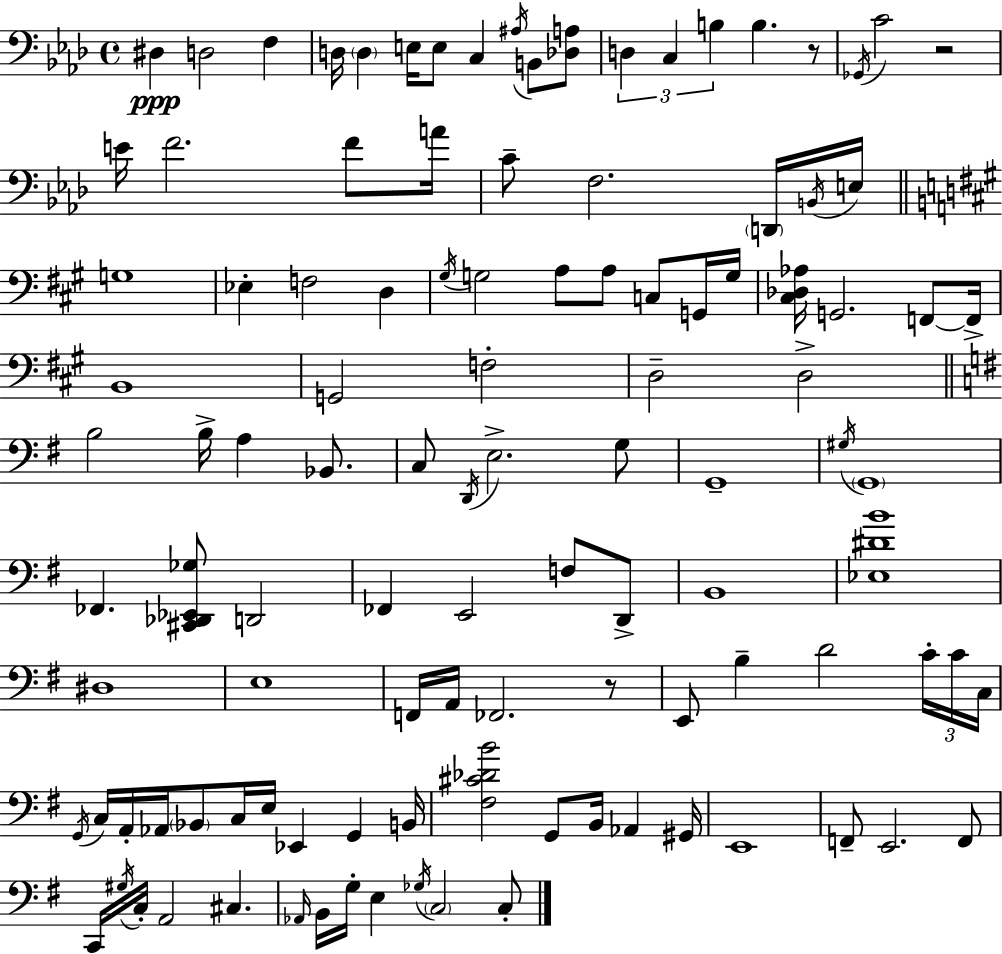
D#3/q D3/h F3/q D3/s D3/q E3/s E3/e C3/q {A#3/s} B2/e [Db3,A3]/e 3(D3/q C3/q B3/q) B3/q. R/e {Gb2/s} C4/h R/h E4/s F4/h. F4/e A4/s C4/e F3/h. D2/s {B2/s} E3/s G3/w Eb3/q F3/h D3/q {G#3/s} G3/h A3/e A3/e C3/e G2/s G3/s [C#3,Db3,Ab3]/s G2/h. F2/e F2/s B2/w G2/h F3/h D3/h D3/h B3/h B3/s A3/q Bb2/e. C3/e {D2/s} E3/h. G3/e G2/w {G#3/s} G2/w Fb2/q. [C#2,Db2,Eb2,Gb3]/e D2/h Fb2/q E2/h F3/e D2/e B2/w [Eb3,D#4,B4]/w D#3/w E3/w F2/s A2/s Fb2/h. R/e E2/e B3/q D4/h 3(C4/s C4/s C3/s) {G2/s} C3/s A2/s Ab2/s Bb2/e C3/s E3/s Eb2/q G2/q B2/s [F#3,C#4,Db4,B4]/h G2/e B2/s Ab2/q G#2/s E2/w F2/e E2/h. F2/e C2/s {G#3/s} C3/s A2/h C#3/q. {Ab2/s} B2/s G3/s E3/q {Gb3/s} C3/h C3/e